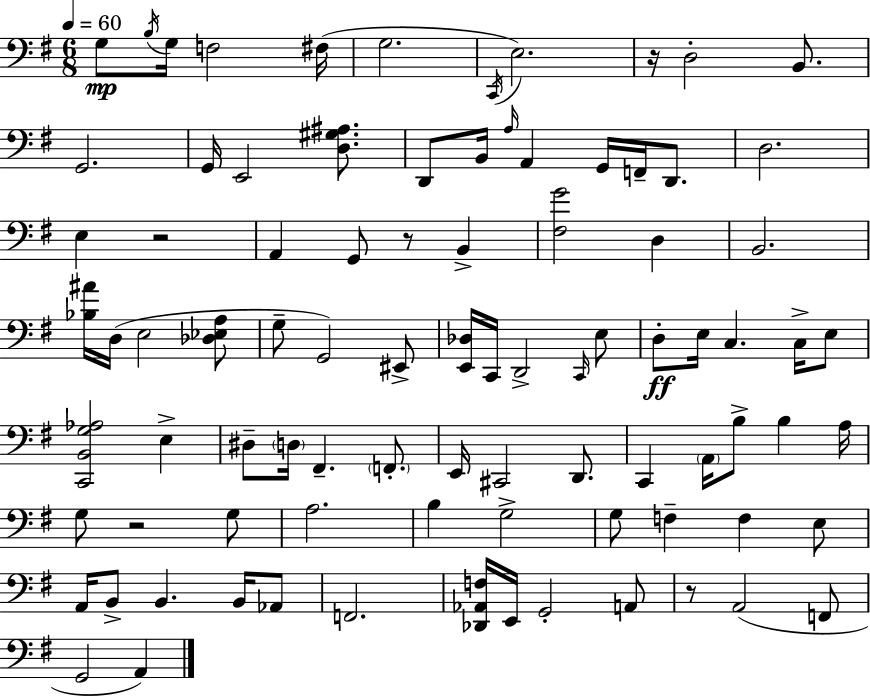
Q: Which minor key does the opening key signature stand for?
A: E minor